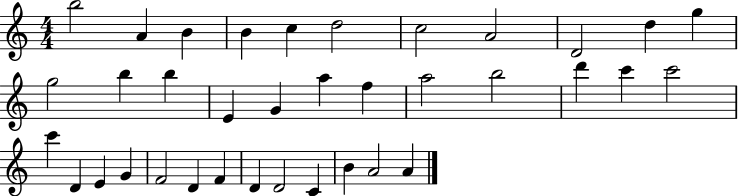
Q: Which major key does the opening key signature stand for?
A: C major